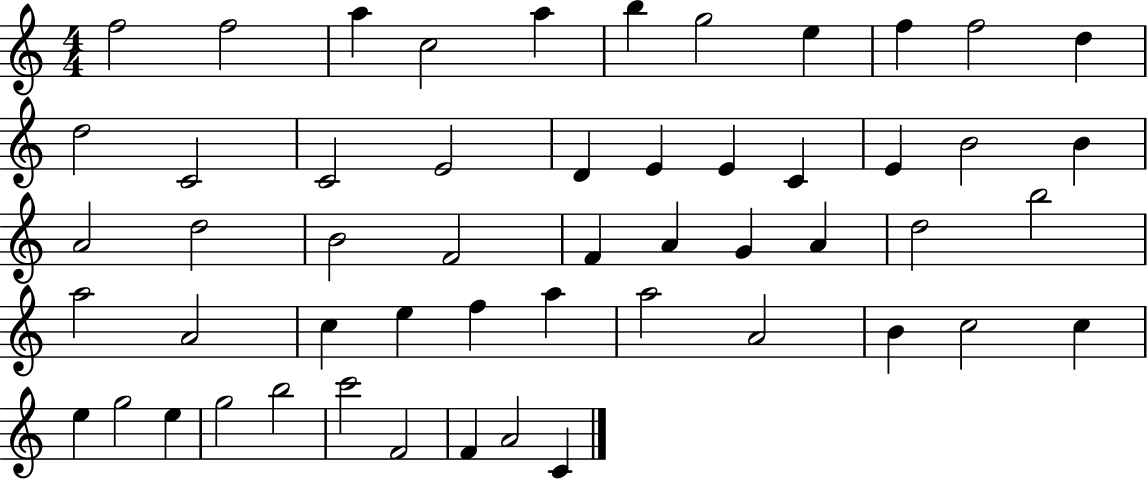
{
  \clef treble
  \numericTimeSignature
  \time 4/4
  \key c \major
  f''2 f''2 | a''4 c''2 a''4 | b''4 g''2 e''4 | f''4 f''2 d''4 | \break d''2 c'2 | c'2 e'2 | d'4 e'4 e'4 c'4 | e'4 b'2 b'4 | \break a'2 d''2 | b'2 f'2 | f'4 a'4 g'4 a'4 | d''2 b''2 | \break a''2 a'2 | c''4 e''4 f''4 a''4 | a''2 a'2 | b'4 c''2 c''4 | \break e''4 g''2 e''4 | g''2 b''2 | c'''2 f'2 | f'4 a'2 c'4 | \break \bar "|."
}